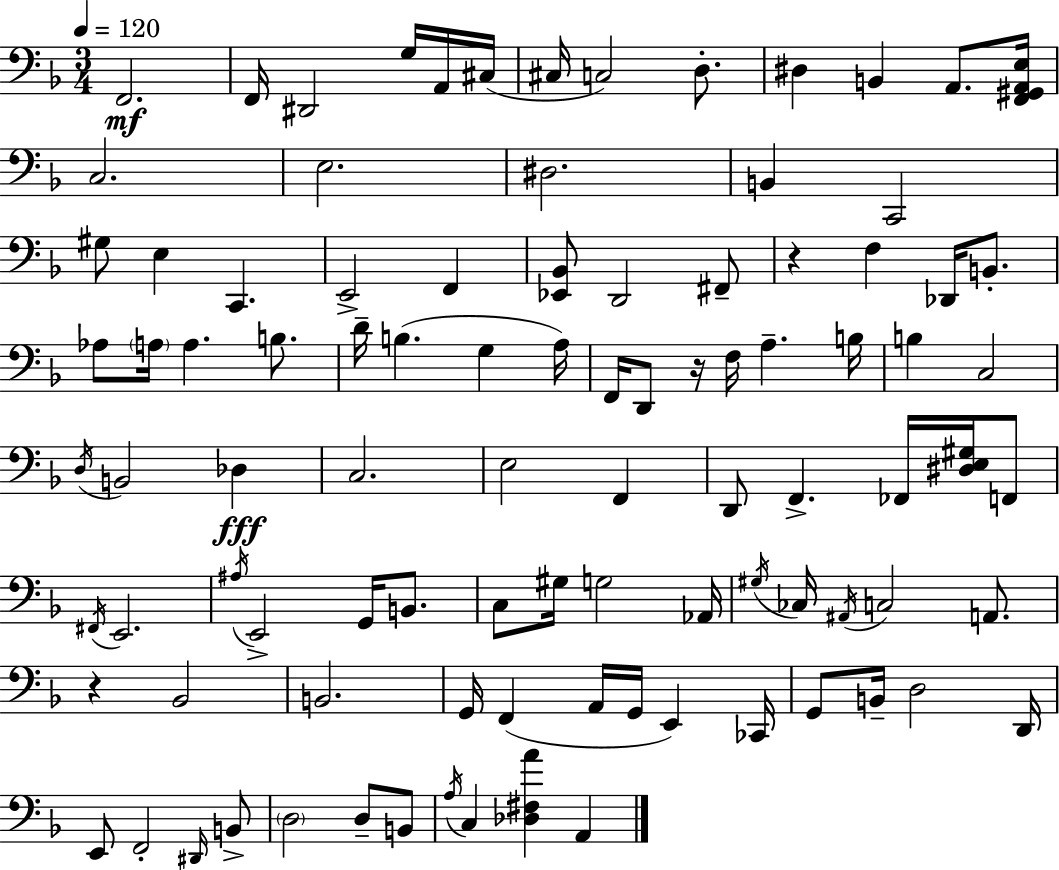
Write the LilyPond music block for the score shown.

{
  \clef bass
  \numericTimeSignature
  \time 3/4
  \key d \minor
  \tempo 4 = 120
  f,2.\mf | f,16 dis,2 g16 a,16 cis16( | cis16 c2) d8.-. | dis4 b,4 a,8. <f, gis, a, e>16 | \break c2. | e2. | dis2. | b,4 c,2 | \break gis8 e4 c,4. | e,2-> f,4 | <ees, bes,>8 d,2 fis,8-- | r4 f4 des,16 b,8.-. | \break aes8 \parenthesize a16 a4. b8. | d'16-- b4.( g4 a16) | f,16 d,8 r16 f16 a4.-- b16 | b4 c2 | \break \acciaccatura { d16 } b,2 des4\fff | c2. | e2 f,4 | d,8 f,4.-> fes,16 <dis e gis>16 f,8 | \break \acciaccatura { fis,16 } e,2. | \acciaccatura { ais16 } e,2-> g,16 b,8. | c8 gis16 g2 aes,16 | \acciaccatura { gis16 } ces16 \acciaccatura { ais,16 } c2 a,8. | \break r4 bes,2 | b,2. | g,16 f,4( a,16 g,16 e,4) ces,16 | g,8 b,16-- d2 d,16 | \break e,8 f,2-. \grace { dis,16 } b,8-> | \parenthesize d2 d8-- b,8 | \acciaccatura { a16 } c4 <des fis a'>4 a,4 | \bar "|."
}